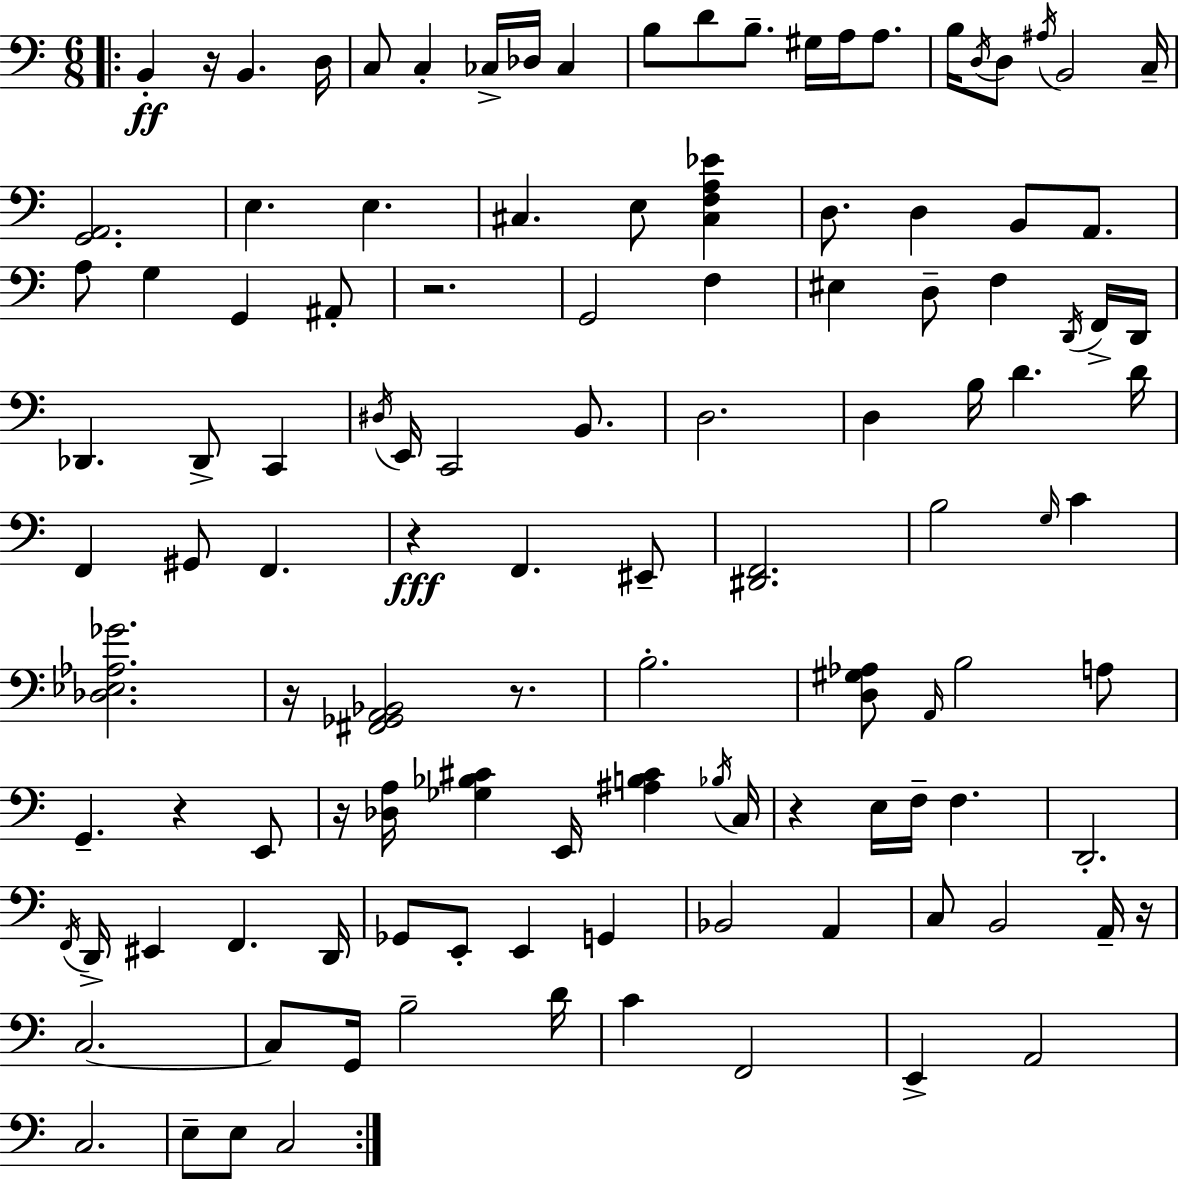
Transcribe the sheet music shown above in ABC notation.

X:1
T:
M:6/8
L:1/8
K:Am clef=bass
|: !ff!.B,,2 z/2 B,,3 D,/2 | C, .C,2 !accent!_C,/2 _D,/2 _C,2 | B, D !tenuto!B,3/2 ^G,/2 A,/2 A,3/2 | B,/2 {/D,/2} D, {/^A,/2} B,,4 !tenuto!C,/2 |
[G,,A,,]6 | E,3 E,3 | ^C,3 E, [^C,F,A,_E]2 | D,3/2 D,2 B,, A,,3/2 |
A, G,2 G,,2 .^A,, | z6 | G,,4 F,2 | ^E,2 !tenuto!D, F,2 {/D,,/2} !accent!F,,/2 D,,/2 |
_D,,3 !accent!_D,, C,,2 | {/^D,/2} E,,/2 C,,4 B,,3/2 | D,6 | D,2 B,/2 D3 D/2 |
F,,2 ^G,, F,,3 | !fff!z2 F,,3 !tenuto!^E,, | [^D,,F,,]6 | B,4 {G,/2} C2 |
[_D,_E,_A,_G]6 | z/2 [^F,,_G,,A,,_B,,]4 z3/2 | .B,6 | [D,^G,_A,] {=A,,/2} B,4 =A, |
!tenuto!G,,3 z2 E,, | z/2 [_D,A,]/2 [_G,_B,^C]2 E,,/2 [^A,=B,^C]2 {/_B,/2} =C,/2 | z2 E,/2 !tenuto!F,/2 F,3 | .D,,6 |
{/F,,/2} !accent!D,,/2 ^E,,2 F,,3 D,,/2 | _G,, .E,, E,,2 =G,,2 | _B,,4 A,,2 | C, B,,4 !tenuto!A,,/2 z/2 |
C,6- | C, G,,/2 !tenuto!B,4 D/2 | C2 F,,4 | !accent!E,,2 A,,4 |
C,6 | !tenuto!E, E, C,4 :|